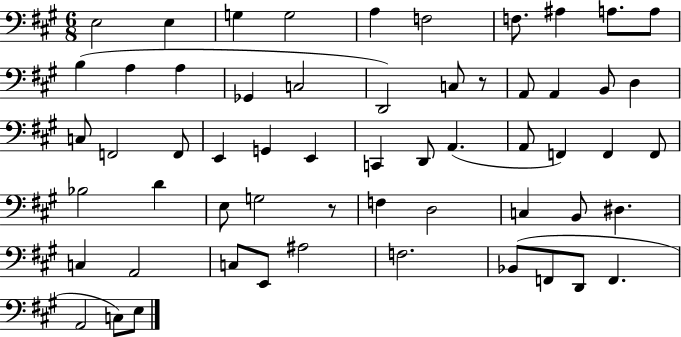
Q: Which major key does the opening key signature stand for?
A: A major